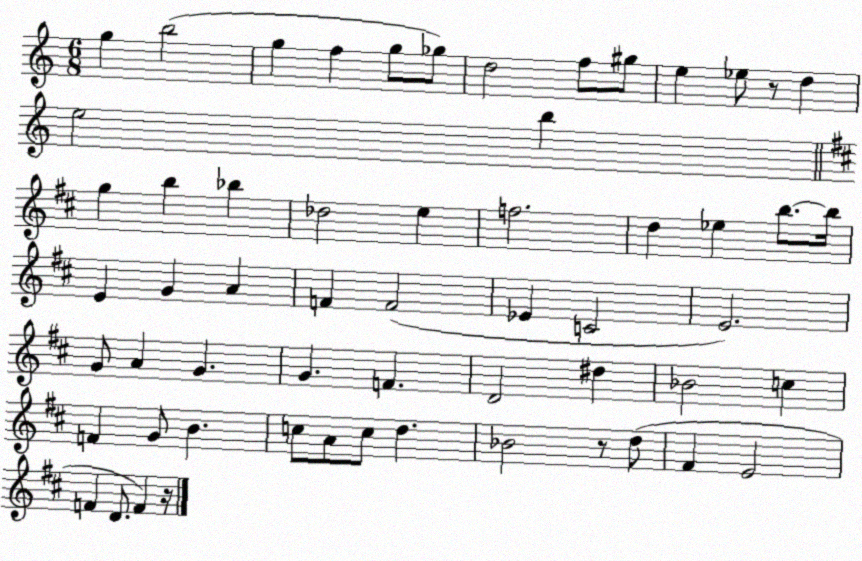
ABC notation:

X:1
T:
M:6/8
L:1/8
K:C
g2 (b4 | g2 f2 g _g) | d4 f ^g | e2 _e z d2 |
e4 b2 ||
K:Bm
g2 b2 _b2 | _d4 e2 | =f6 | d2 _e2 b3/2- b/2 |
E2 G2 A2 | =F2 (=F4 | _E2 =C4 | E6) |
G A2 G3 | G3 =F3 | D4 ^d2 | _B4 =c2 |
=F2 G B3 | =c A =c d3 | _B4 z (d | F2 E4 |
=F2 D3/2 =F2) z/2 |]